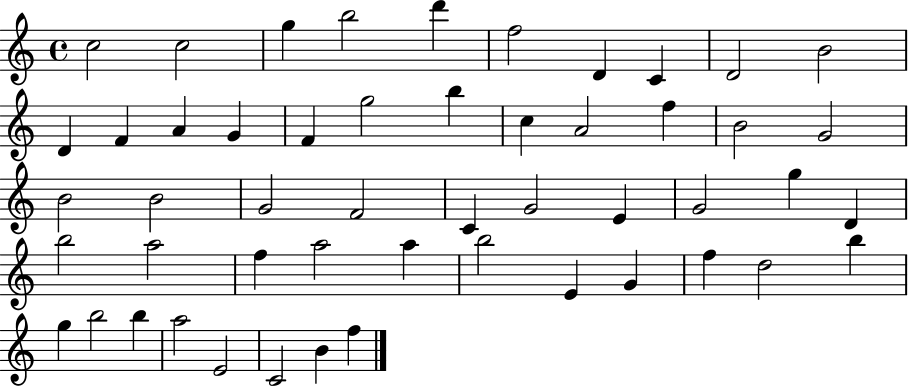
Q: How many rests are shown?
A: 0